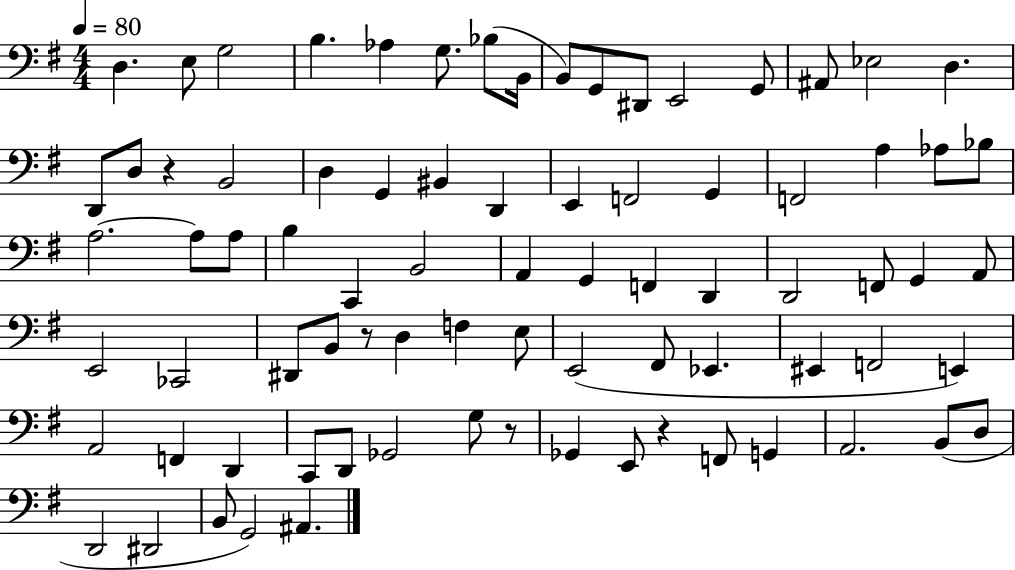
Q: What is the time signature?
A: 4/4